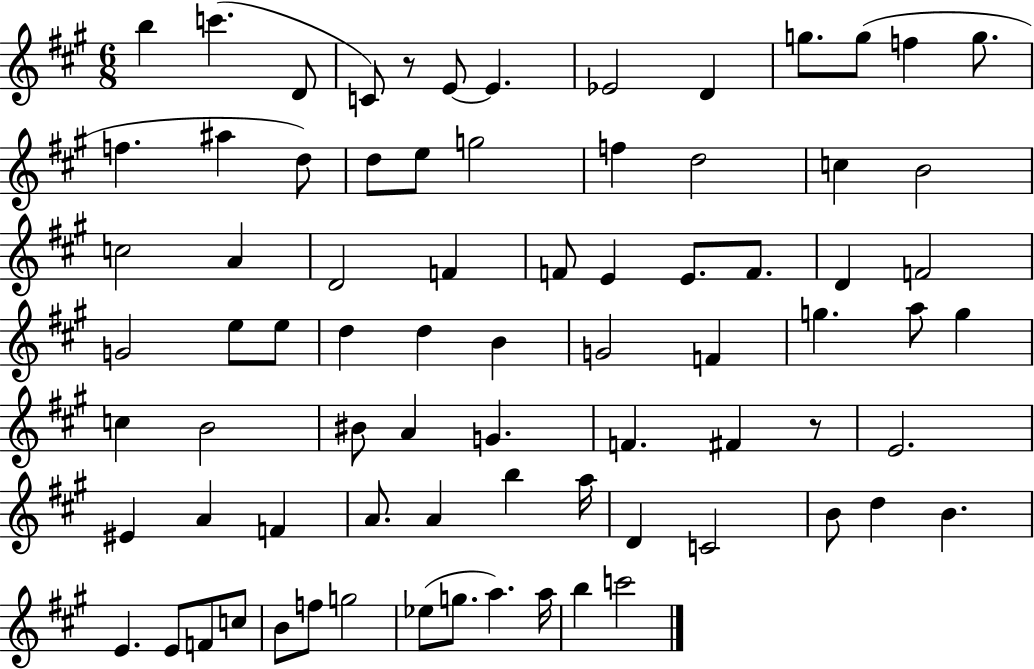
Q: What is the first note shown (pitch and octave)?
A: B5